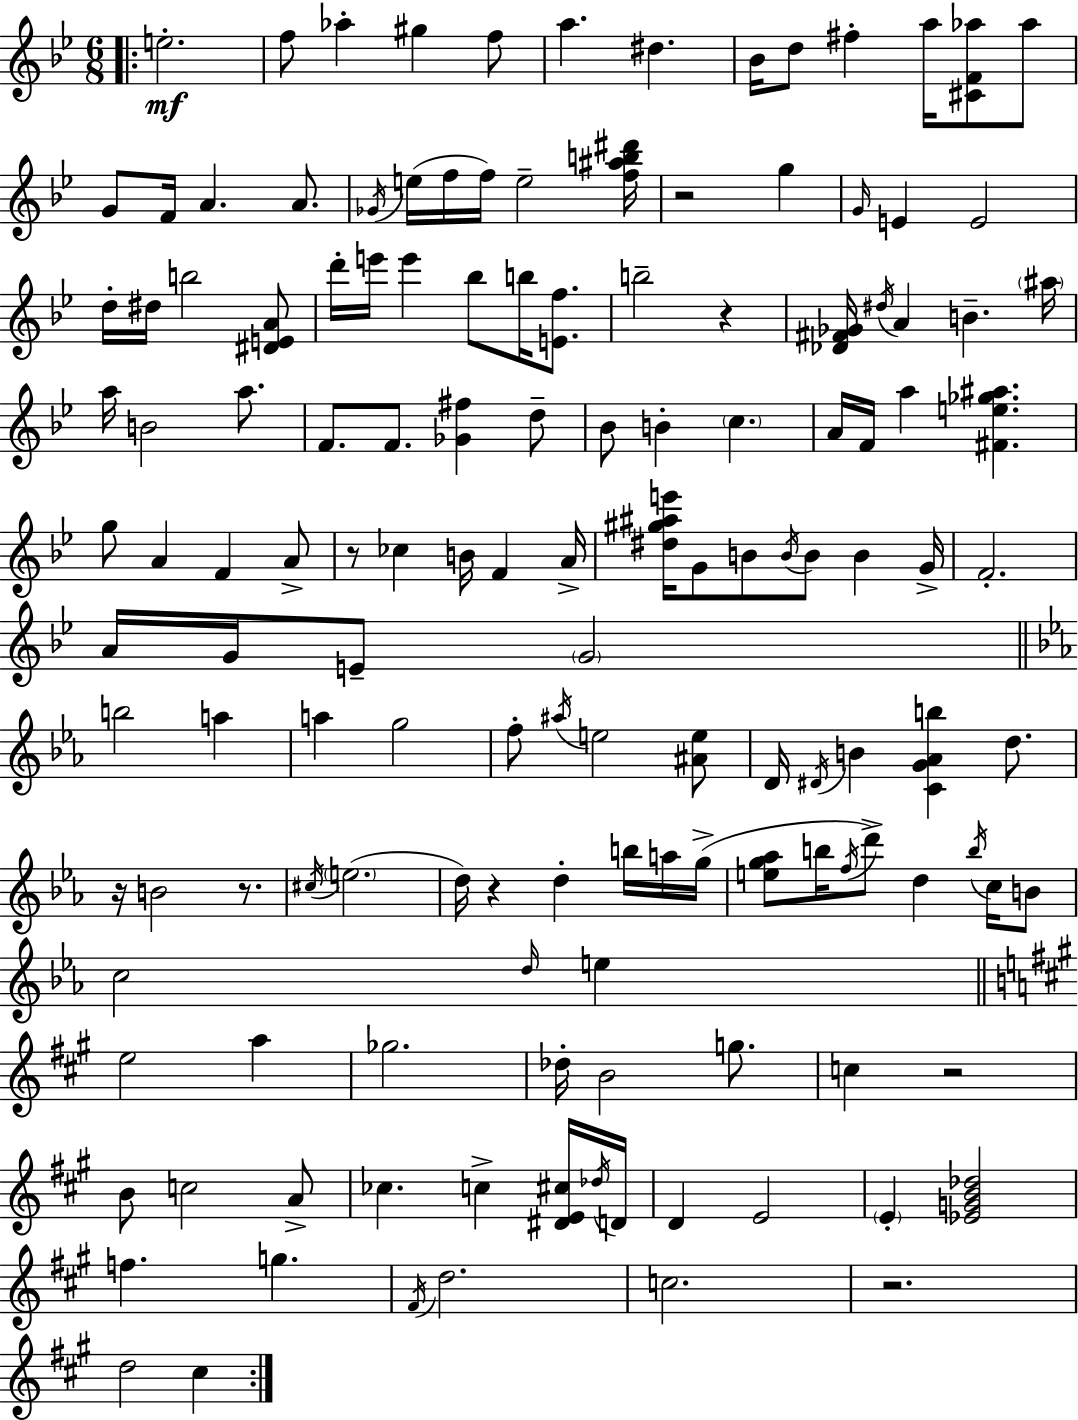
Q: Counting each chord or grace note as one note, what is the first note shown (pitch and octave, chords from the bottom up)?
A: E5